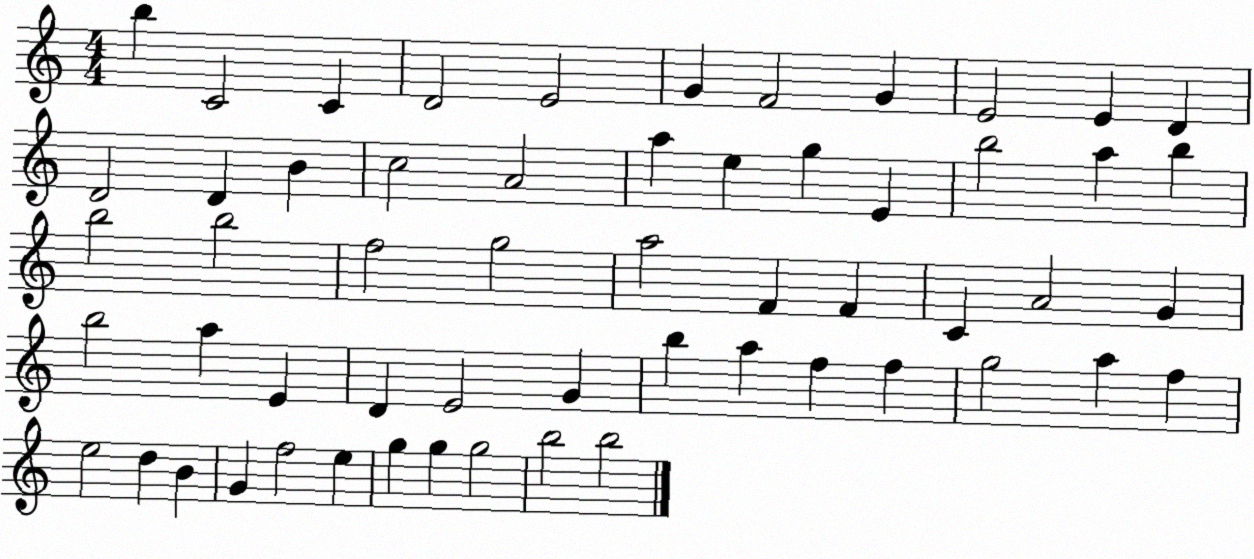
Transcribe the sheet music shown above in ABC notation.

X:1
T:
M:4/4
L:1/8
K:C
b2 C4 C2 | D4 E4 | G2 F4 G2 | E4 E2 D2 |
D4 D2 B2 | c4 A4 | a2 e2 g2 E2 | b4 a2 b2 |
b4 b4 | f4 g4 | a4 F2 F2 | C2 A4 G2 |
b4 a2 E2 | D2 E4 G2 | b2 a2 f2 f2 | g4 a2 f2 |
e4 d2 B2 | G2 f4 e2 | g2 g2 g4 | b4 b4 |]